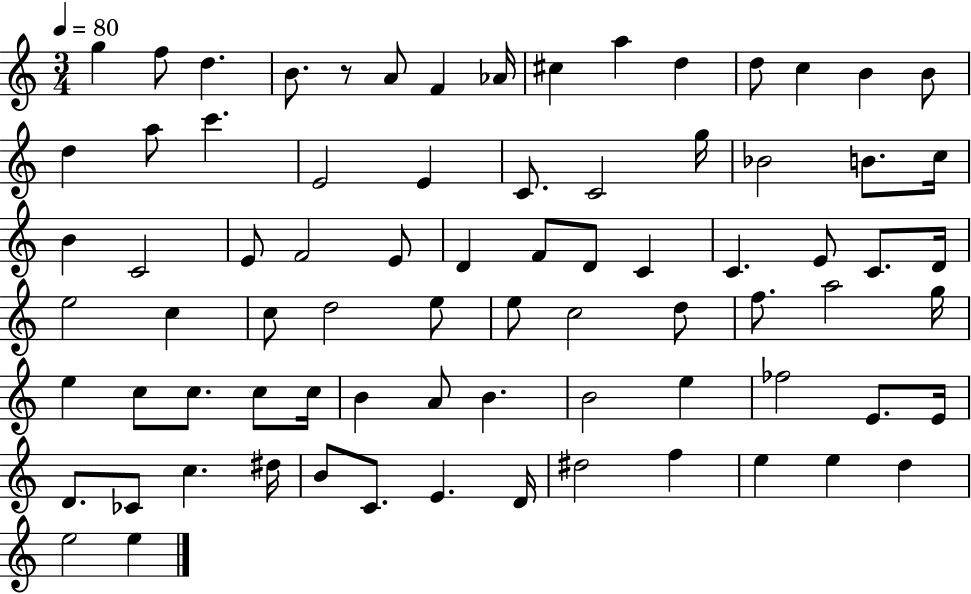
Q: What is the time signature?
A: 3/4